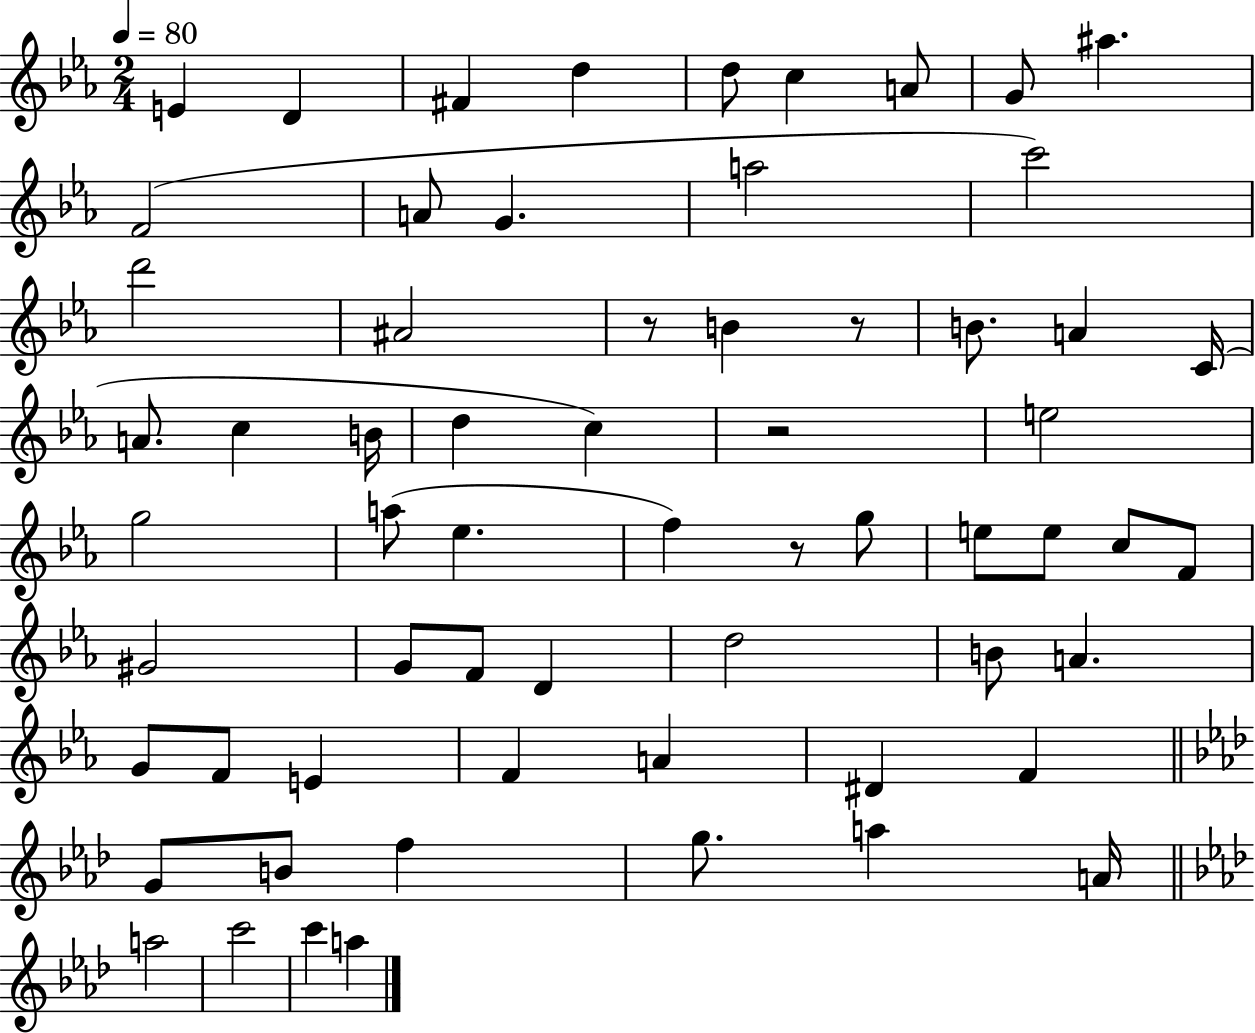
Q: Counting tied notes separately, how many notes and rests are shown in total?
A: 63